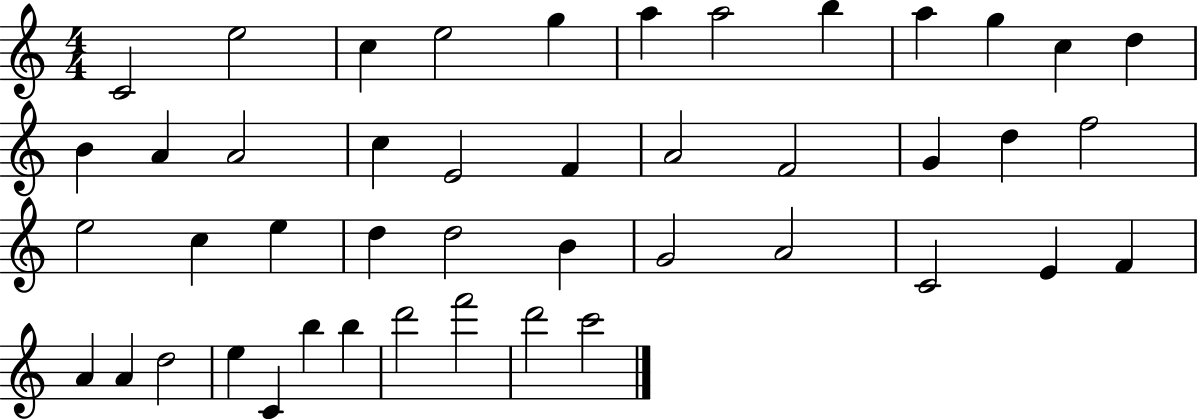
{
  \clef treble
  \numericTimeSignature
  \time 4/4
  \key c \major
  c'2 e''2 | c''4 e''2 g''4 | a''4 a''2 b''4 | a''4 g''4 c''4 d''4 | \break b'4 a'4 a'2 | c''4 e'2 f'4 | a'2 f'2 | g'4 d''4 f''2 | \break e''2 c''4 e''4 | d''4 d''2 b'4 | g'2 a'2 | c'2 e'4 f'4 | \break a'4 a'4 d''2 | e''4 c'4 b''4 b''4 | d'''2 f'''2 | d'''2 c'''2 | \break \bar "|."
}